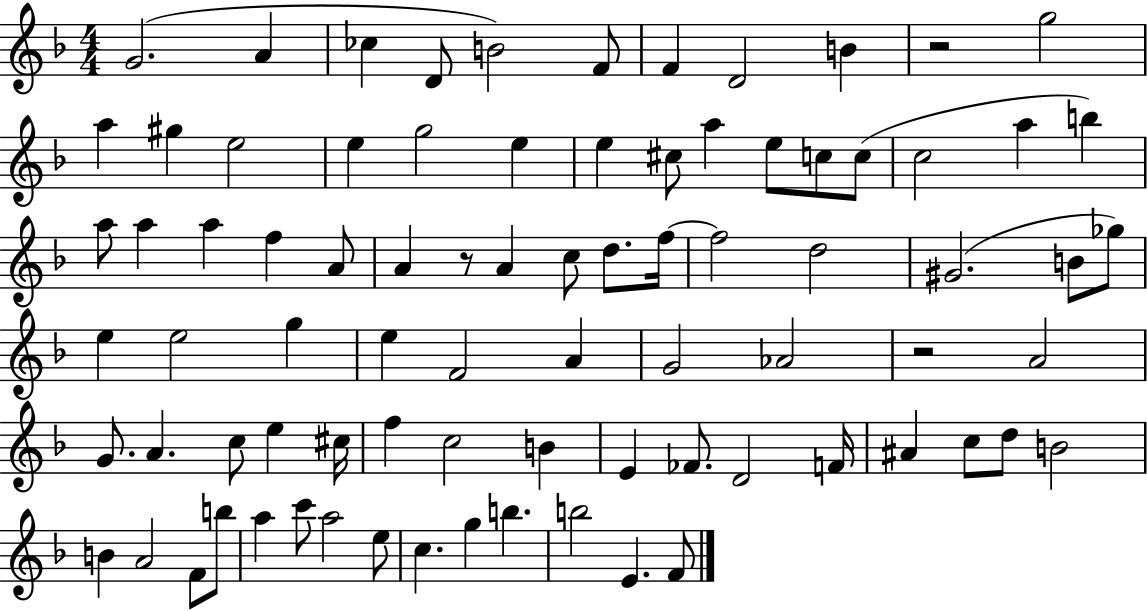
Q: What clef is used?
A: treble